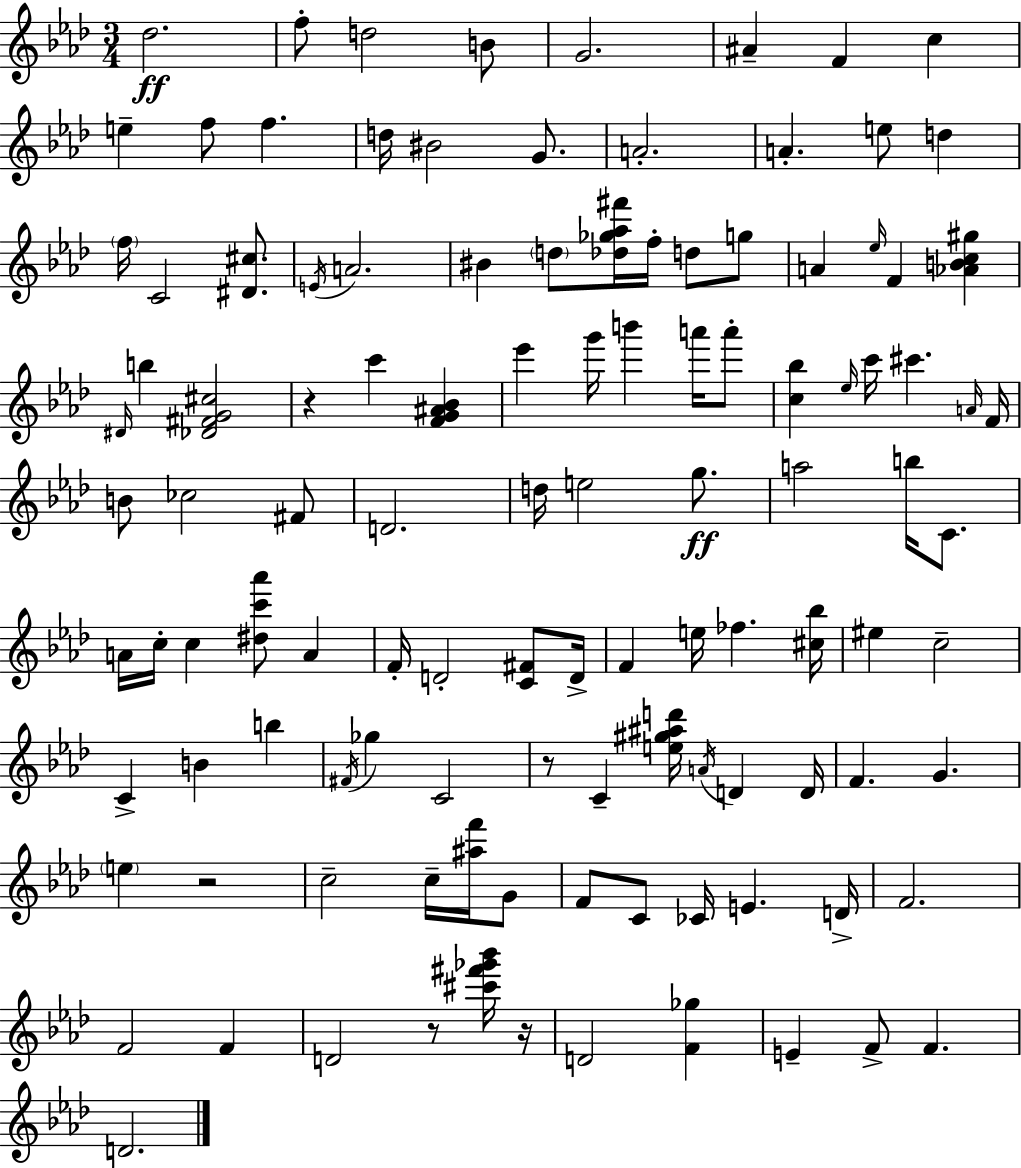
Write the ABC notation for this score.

X:1
T:
M:3/4
L:1/8
K:Fm
!ff!d6 | .f =d4 =B | G6 | !tenuto!^A2 F2 c2 |
!tenuto!=e2 f f3 | =d/2 ^B4 G3/2 | .=A6 | .=A3 =e =d2 |
f/2 C4 [^D^c]3/2 | {/=E/2} =A6 | ^B2 =d [_d_ga^f']/2 .=f/2 =d =g | =A2 {e/2} F2 [_A=Bc^g]2 |
{^D/2} =b2 [_D^FG^c]4 | z2 c'2 [FG^AB]2 | e'2 g'/2 =b'2 =a'/2 .=a' | [cb]2 {e/2} c'/2 ^c'3 {=A/2} F/2 |
=B _c4 ^F | =D6 | =d/2 =e4 !ff!g3/2 | =a4 =b/2 C3/2 |
=A/2 .c/2 c2 [^dc'_a'] =A2 | .F/2 .=D4 [C^F] !accent!=D/2 | F2 =e/2 _f3 [^cb]/2 | ^e2 !tenuto!c4 |
!accent!C2 =B2 =b2 | {/^F/2} _g2 C4 | z !tenuto!C2 [=e^g^a=d']/2 {/=A/2} =D2 =D/2 | F3 G3 |
=e2 z4 | !tenuto!c4 !tenuto!c/2 [^af']/2 G | F C _C/2 =E3 !accent!=D/2 | F6 |
F4 F2 | =D4 z [^c'^f'_g'b']/2 z/2 | =D4 [F_g]2 | !tenuto!=E2 !accent!F F3 |
=D6 |]